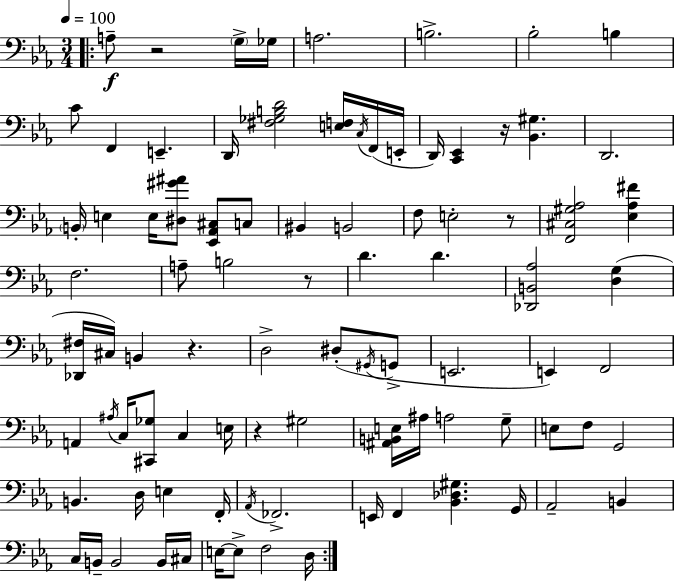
{
  \clef bass
  \numericTimeSignature
  \time 3/4
  \key ees \major
  \tempo 4 = 100
  \repeat volta 2 { \bar ".|:" a8--\f r2 \parenthesize g16-> ges16 | a2. | b2.-> | bes2-. b4 | \break c'8 f,4 e,4.-- | d,16 <fis ges b d'>2 <e f>16 \acciaccatura { c16 } f,16( e,16-. | d,16) <c, ees,>4 r16 <bes, gis>4. | d,2. | \break \parenthesize b,16-. e4 e16 <dis gis' ais'>8 <ees, aes, cis>8 c8 | bis,4 b,2 | f8 e2-. r8 | <f, cis gis aes>2 <ees aes fis'>4 | \break f2. | a8-- b2 r8 | d'4. d'4. | <des, b, aes>2 <d g>4( | \break <des, fis>16 cis16) b,4 r4. | d2-> dis8-.( \acciaccatura { gis,16 } g,8-> | e,2. | e,4) f,2 | \break a,4 \acciaccatura { ais16 } c16 <cis, ges>8 c4 e16 | r4 gis2 | <ais, b, e>16 ais16 a2 g8-- | e8 f8 g,2 | \break b,4. d16 e4 f,16-. | \acciaccatura { aes,16 } fes,2.-> | e,16 f,4 <bes, des gis>4. g,16 | aes,2-- b,4 | \break c16 b,16-- b,2 b,16 cis16 | e16~ e8-> f2 d16 | }
}